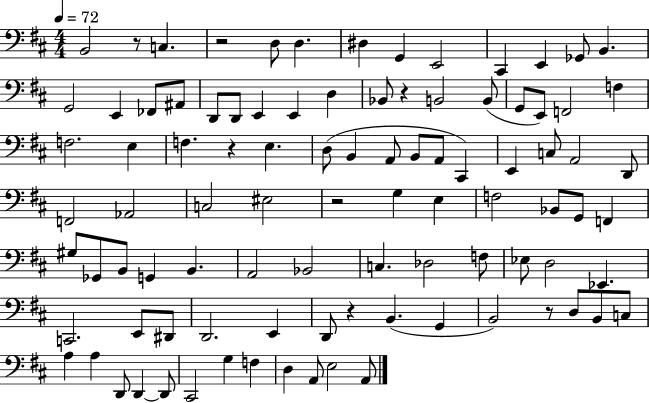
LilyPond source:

{
  \clef bass
  \numericTimeSignature
  \time 4/4
  \key d \major
  \tempo 4 = 72
  b,2 r8 c4. | r2 d8 d4. | dis4 g,4 e,2 | cis,4 e,4 ges,8 b,4. | \break g,2 e,4 fes,8 ais,8 | d,8 d,8 e,4 e,4 d4 | bes,8 r4 b,2 b,8( | g,8 e,8) f,2 f4 | \break f2. e4 | f4. r4 e4. | d8( b,4 a,8 b,8 a,8 cis,4) | e,4 c8 a,2 d,8 | \break f,2 aes,2 | c2 eis2 | r2 g4 e4 | f2 bes,8 g,8 f,4 | \break gis8 ges,8 b,8 g,4 b,4. | a,2 bes,2 | c4. des2 f8 | ees8 d2 ees,4. | \break c,2. e,8 dis,8 | d,2. e,4 | d,8 r4 b,4.( g,4 | b,2) r8 d8 b,8 c8 | \break a4 a4 d,8 d,4~ d,8 | cis,2 g4 f4 | d4 a,8 e2 a,8 | \bar "|."
}